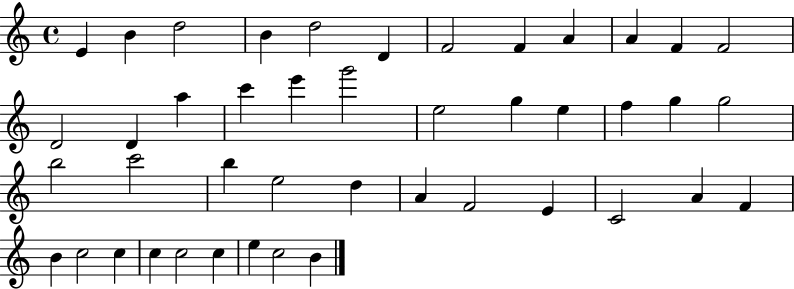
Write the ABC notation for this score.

X:1
T:
M:C
L:1/8
K:C
E2 B2 d4 | B2 d4 D2 | F4 F2 A2 | A2 F2 F4 |
D4 D2 a2 | c'2 e'2 g'4 | e4 g2 e2 | f2 g2 g4 |
b4 c'4 | b2 e4 d2 | A2 F4 E2 | C4 A2 F2 |
B2 c4 c2 | c2 c4 c2 | e2 c4 B2 |]